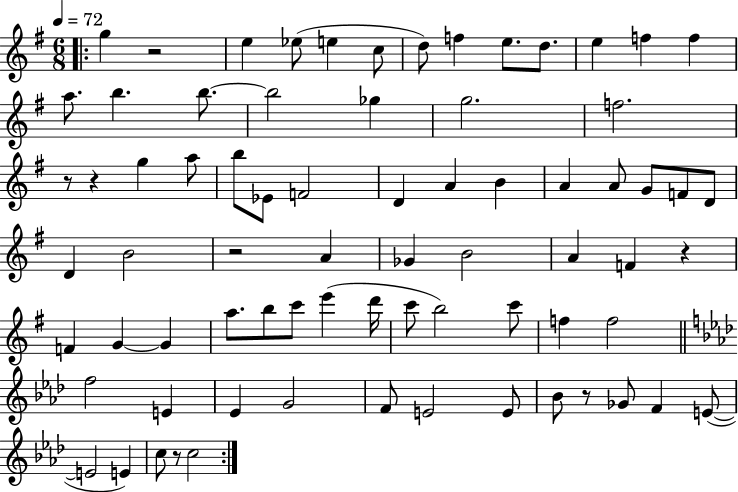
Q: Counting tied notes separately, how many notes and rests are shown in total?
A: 74